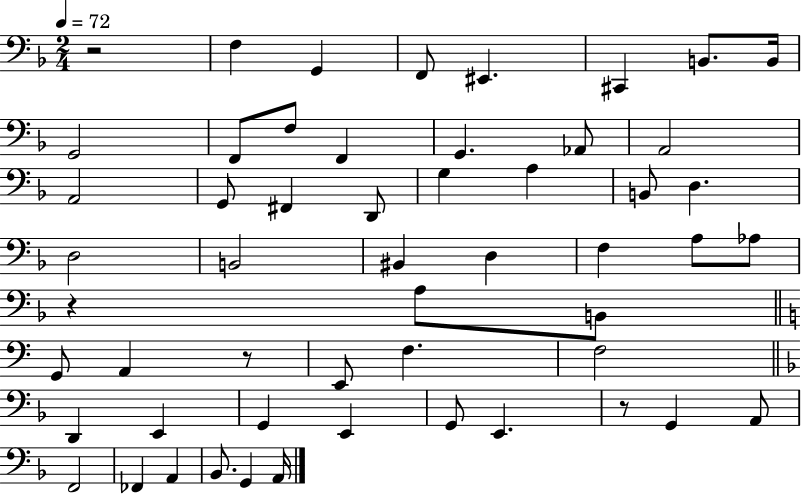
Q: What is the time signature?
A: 2/4